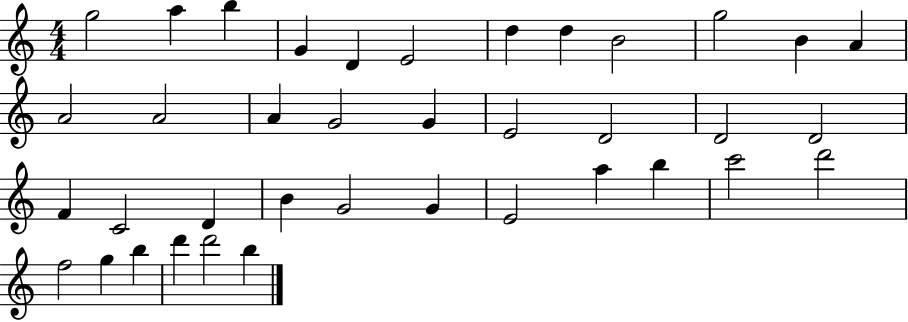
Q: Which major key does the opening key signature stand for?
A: C major